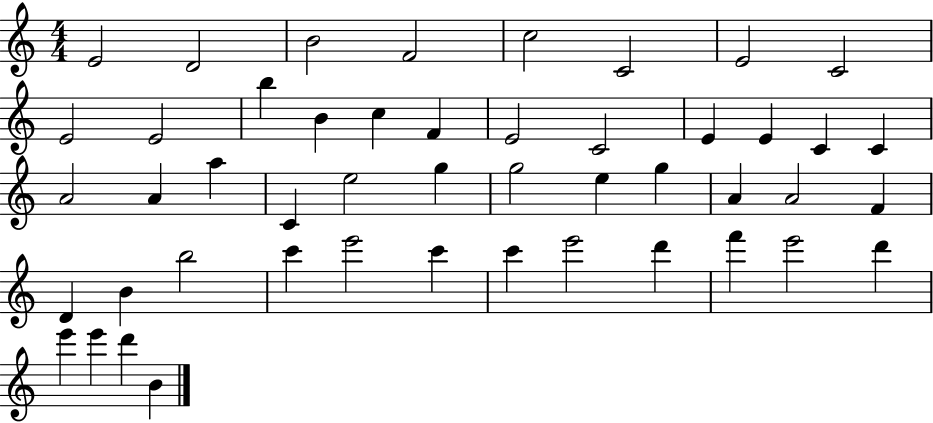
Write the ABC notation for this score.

X:1
T:
M:4/4
L:1/8
K:C
E4 D4 | B4 F4 | c4 C4 | E4 C4 |
E4 E4 | b2 B2 c2 F2 | E4 C4 | E2 E2 C2 C2 |
A4 A2 a2 | C2 e4 g2 | g4 e2 g2 | A2 A4 F2 |
D2 B2 b4 | c'2 e'4 c'2 | c'2 e'4 d'2 | f'2 e'4 d'2 |
e'2 e'2 d'2 B2 |]